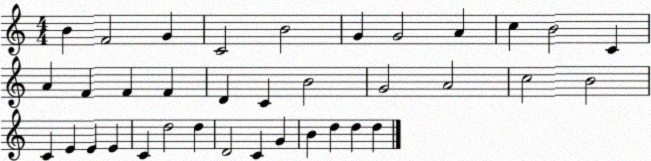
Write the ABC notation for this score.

X:1
T:
M:4/4
L:1/8
K:C
B2 F4 G2 | C4 B4 | G2 G4 A2 | c2 B4 C2 |
A2 F2 F2 F2 | D2 C2 B4 | G4 A4 | c4 B4 |
C2 E2 E2 E2 | C2 d4 d2 | D4 C2 G2 | B2 d2 d2 d2 |]